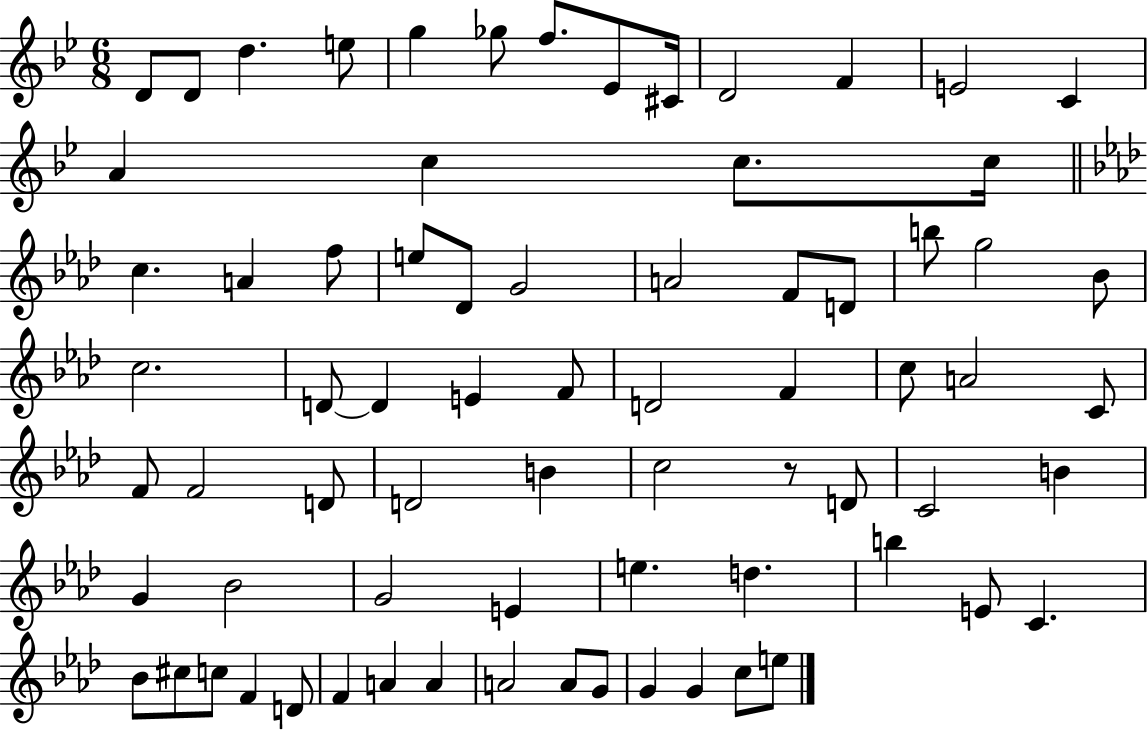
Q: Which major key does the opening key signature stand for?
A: Bb major